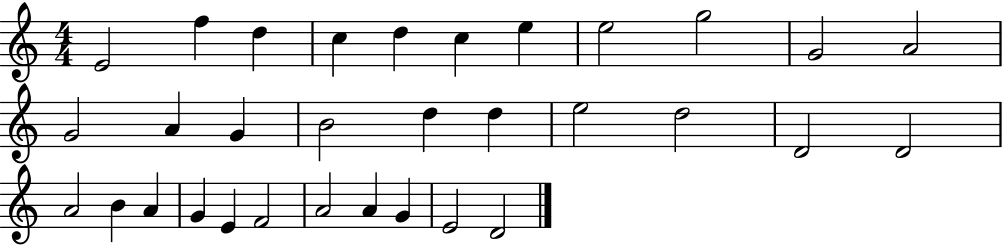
{
  \clef treble
  \numericTimeSignature
  \time 4/4
  \key c \major
  e'2 f''4 d''4 | c''4 d''4 c''4 e''4 | e''2 g''2 | g'2 a'2 | \break g'2 a'4 g'4 | b'2 d''4 d''4 | e''2 d''2 | d'2 d'2 | \break a'2 b'4 a'4 | g'4 e'4 f'2 | a'2 a'4 g'4 | e'2 d'2 | \break \bar "|."
}